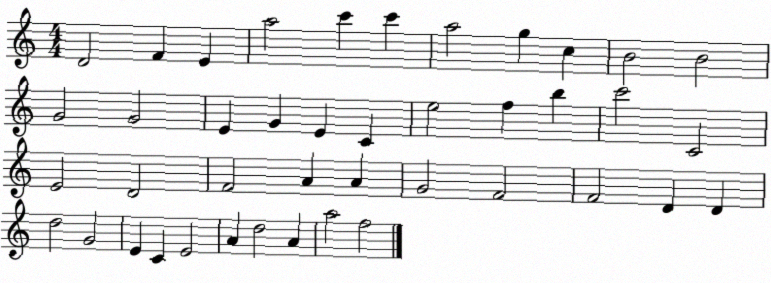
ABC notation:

X:1
T:
M:4/4
L:1/8
K:C
D4 F2 E2 | a4 c'2 c'2 | a4 g2 c2 | B4 B4 |
G4 G4 | E2 G2 E2 C2 | e4 f2 b2 | c'4 C4 |
E4 D4 | F4 A2 A2 | G4 F4 | F4 D2 D2 |
d4 G4 | E2 C2 E4 | A2 d4 A2 | a4 f4 |]